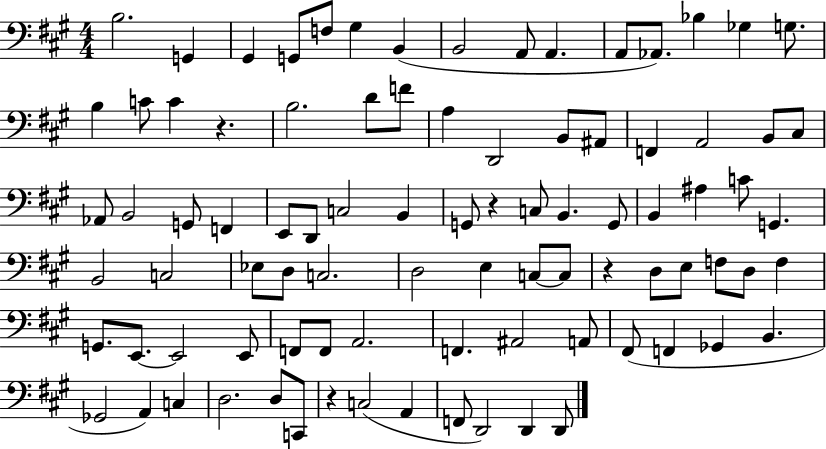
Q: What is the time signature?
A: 4/4